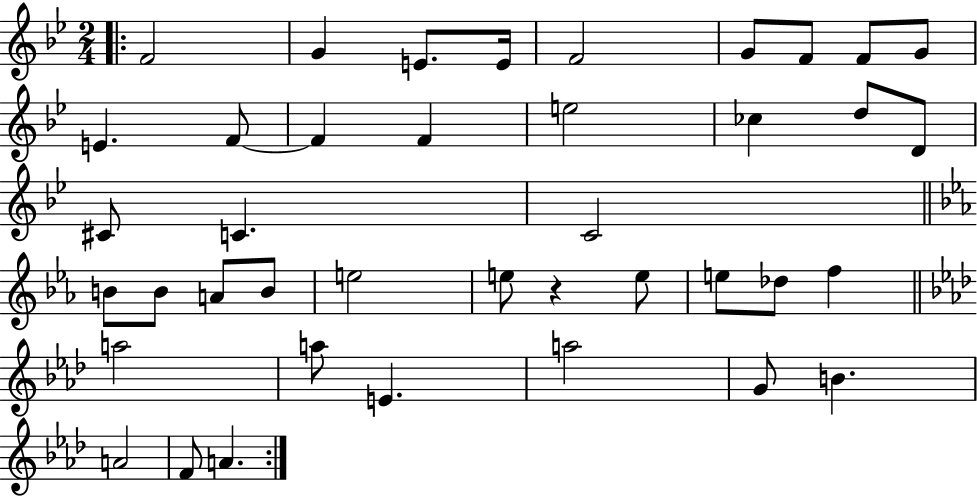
X:1
T:
M:2/4
L:1/8
K:Bb
|: F4 | G2 =E3/2 =E/2 | F4 | G F F G |
=E3 F- | F2 F2 | =e4 | _c2 d D |
^C =C3 | C4 ||
K:Eb
=B =B =A =B | =e4 | =e z2 =e | =e _d f2 ||
K:Fm
=a4 | =a =E3 | =a4 | G =B3 |
=A4 | F =A3 :|